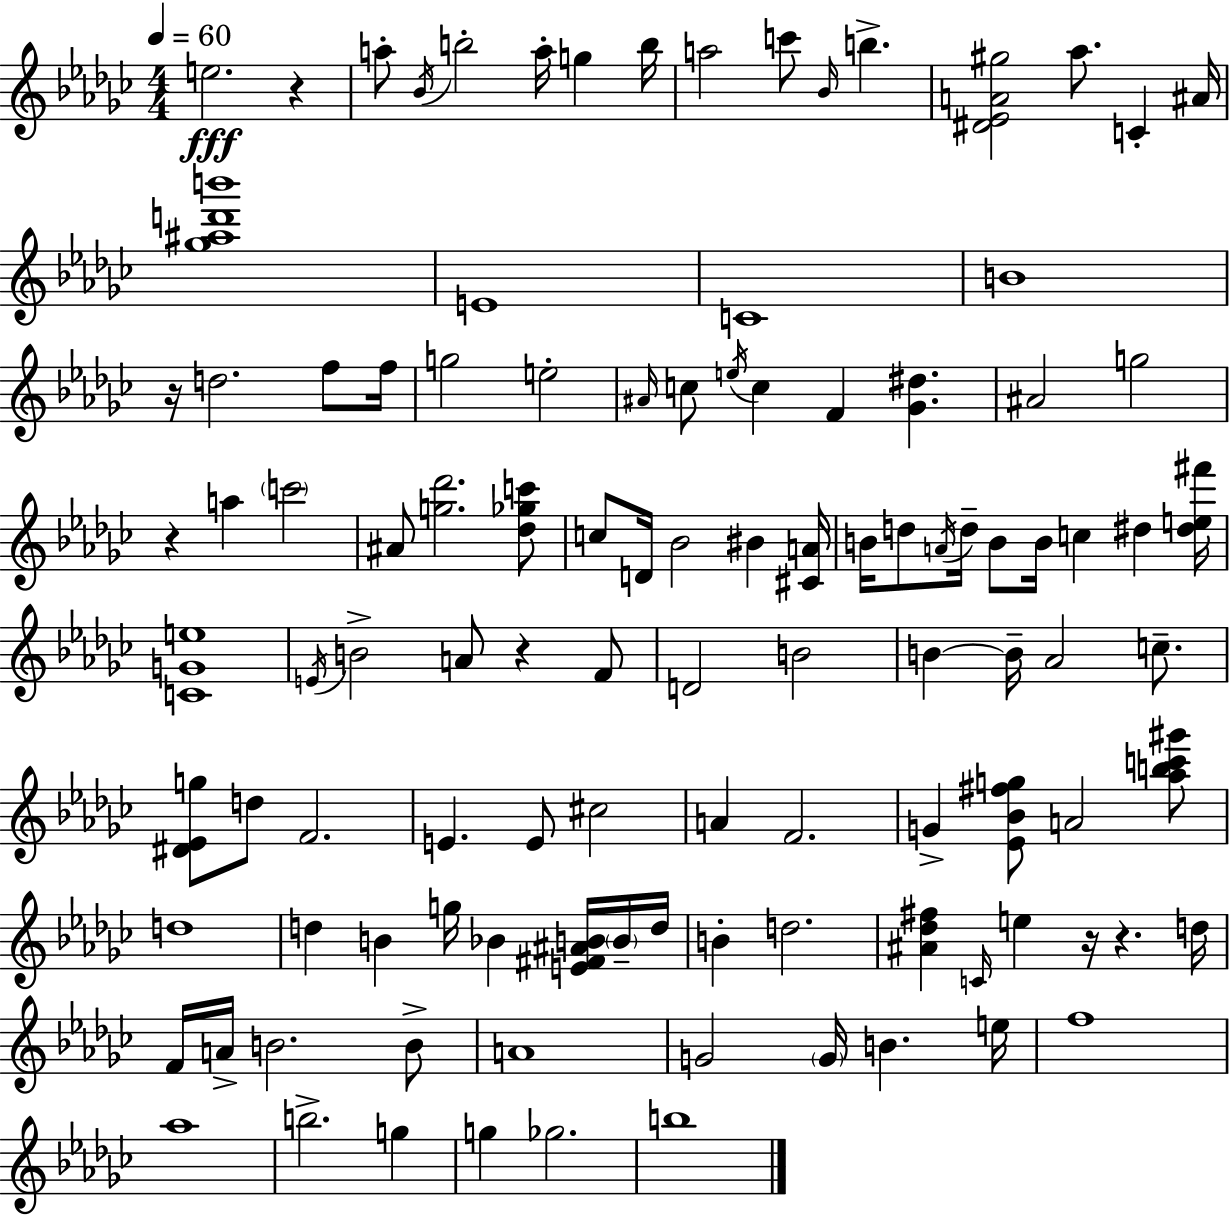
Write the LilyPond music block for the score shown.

{
  \clef treble
  \numericTimeSignature
  \time 4/4
  \key ees \minor
  \tempo 4 = 60
  e''2.\fff r4 | a''8-. \acciaccatura { bes'16 } b''2-. a''16-. g''4 b''16 | a''2 c'''8 \grace { bes'16 } b''4.-> | <dis' ees' a' gis''>2 aes''8. c'4-. ais'16 | \break <ges'' ais'' d''' b'''>1 | e'1 | c'1 | b'1 | \break r16 d''2. f''8 f''16 | g''2 e''2-. | \grace { ais'16 } c''8 \acciaccatura { e''16 } c''4 f'4 <ges' dis''>4. | ais'2 g''2 | \break r4 a''4 \parenthesize c'''2 | ais'8 <g'' des'''>2. <des'' ges'' c'''>8 | c''8 d'16 bes'2 bis'4 <cis' a'>16 | b'16 d''8 \acciaccatura { a'16 } d''16-- b'8 b'16 c''4 dis''4 <dis'' e'' fis'''>16 | \break <c' g' e''>1 | \acciaccatura { e'16 } b'2-> a'8 r4 f'8 | d'2 b'2 | b'4~ b'16-- aes'2 c''8.-- | \break <dis' ees' g''>8 d''8 f'2. | e'4. e'8 cis''2 | a'4 f'2. | g'4-> <ees' bes' fis'' g''>8 a'2 <aes'' b'' c''' gis'''>8 | \break d''1 | d''4 b'4 g''16 bes'4 <e' fis' ais' b'>16 \parenthesize b'16-- d''16 | b'4-. d''2. | <ais' des'' fis''>4 \grace { c'16 } e''4 r16 r4. d''16 | \break f'16 a'16-> b'2. b'8-> | a'1 | g'2 \parenthesize g'16 b'4. e''16 | f''1 | \break aes''1 | b''2.-> g''4 | g''4 ges''2. | b''1 | \break \bar "|."
}